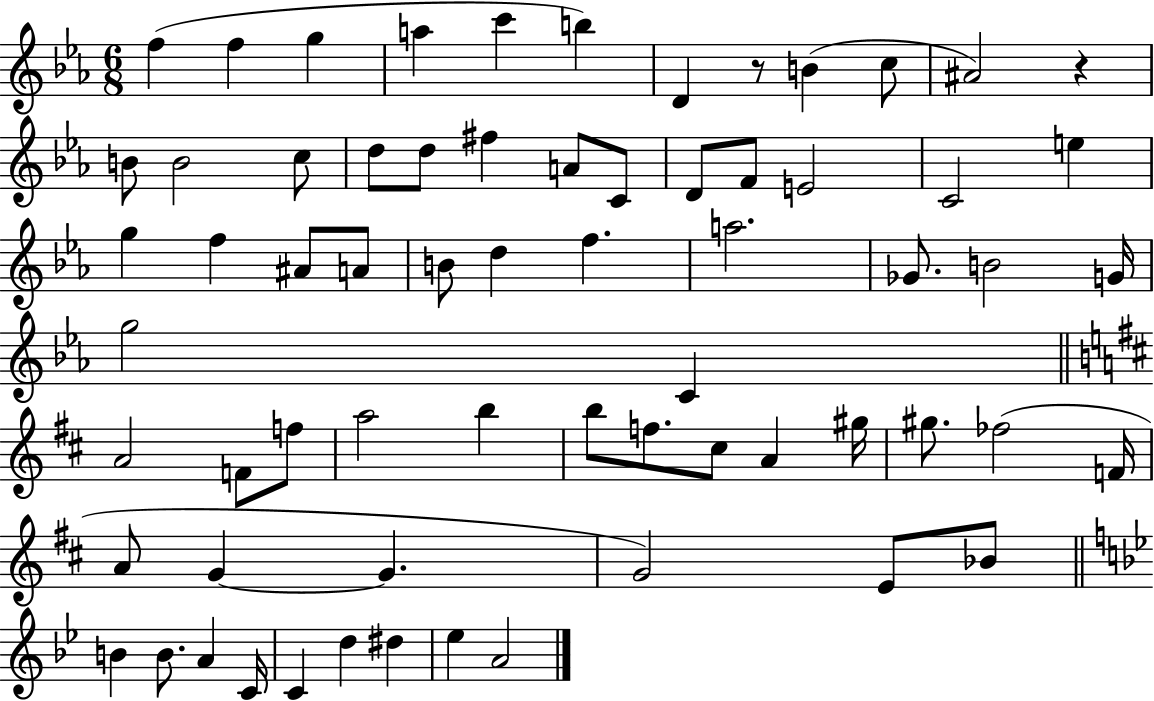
{
  \clef treble
  \numericTimeSignature
  \time 6/8
  \key ees \major
  f''4( f''4 g''4 | a''4 c'''4 b''4) | d'4 r8 b'4( c''8 | ais'2) r4 | \break b'8 b'2 c''8 | d''8 d''8 fis''4 a'8 c'8 | d'8 f'8 e'2 | c'2 e''4 | \break g''4 f''4 ais'8 a'8 | b'8 d''4 f''4. | a''2. | ges'8. b'2 g'16 | \break g''2 c'4 | \bar "||" \break \key d \major a'2 f'8 f''8 | a''2 b''4 | b''8 f''8. cis''8 a'4 gis''16 | gis''8. fes''2( f'16 | \break a'8 g'4~ g'4. | g'2) e'8 bes'8 | \bar "||" \break \key bes \major b'4 b'8. a'4 c'16 | c'4 d''4 dis''4 | ees''4 a'2 | \bar "|."
}